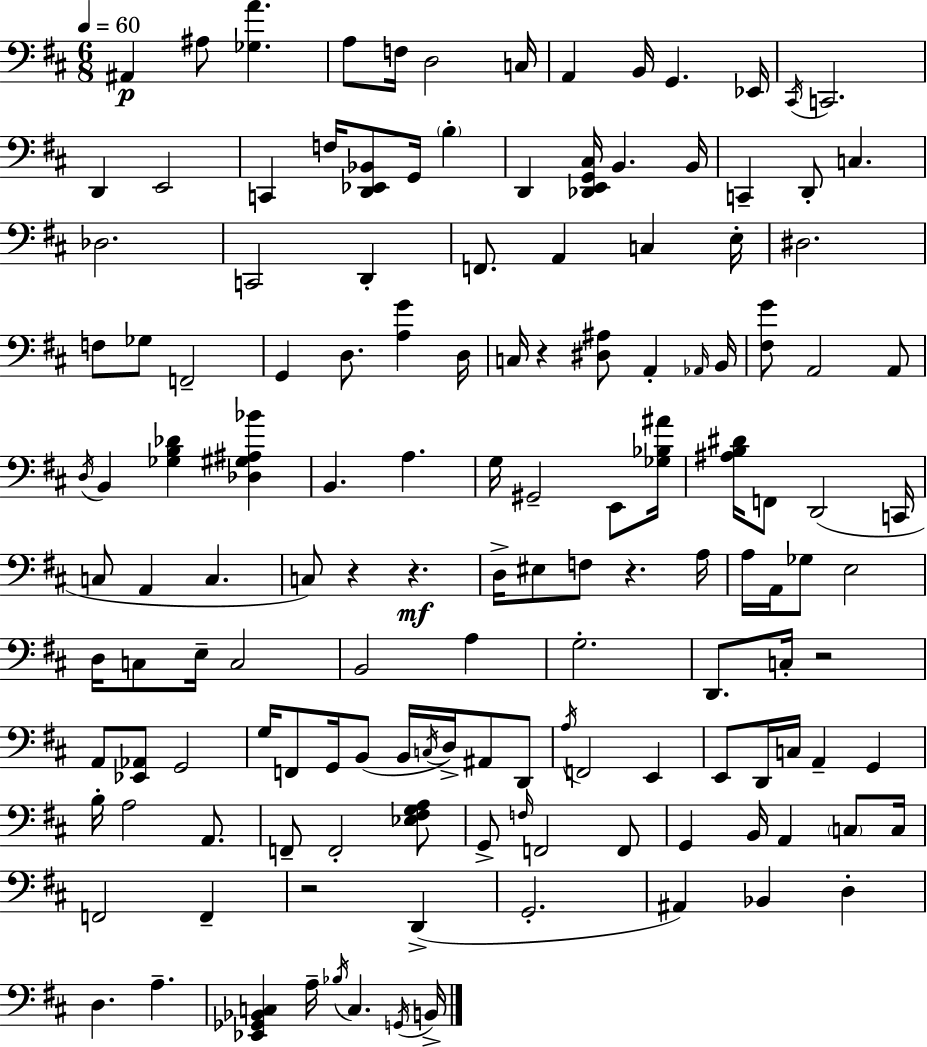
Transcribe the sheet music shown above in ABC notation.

X:1
T:
M:6/8
L:1/8
Q:1/4=60
K:D clef=bass
!p!^A,,2 ^A, [_G,=A]3 | A, =F,/2 D,4 =C,/2 | A,,2 B,,/2 G,,3 _E,,/2 | {/C,,/2} =C,,6 |
D,,2 E,,4 | =C,,2 =F,/2 [D,,_E,,_B,,] G,,/2 .=B,2 | D,,2 [_D,,E,,G,,C,]/2 B,,3 B,,/2 | !tenuto!=C,,2 .D,, =C,3 |
_D,6 | =C,,4 .D,,2 | =F,,3/2 A,,2 =C,2 .E,/2 | ^D,6 |
=F, _G, !tenuto!=F,,4 | G,,2 D,3/2 [A,G]2 D,/2 | =C,/2 z2 [^D,^A,] .=A,,2 {_A,,/2} B,,/2 | [F,G] A,,4 A,, |
{/D,/2} B,,2 [_G,B,_D]2 [_D,^G,^A,_B]2 | B,,3 A,3 | G,/2 !tenuto!^G,,4 E,, [_G,_B,^A]/2 | [^A,B,^D]/2 =F,, (=D,,4 =C,,/2 |
=C, A,,2 =C,3 | =C,) z2 !mf!z3 | !accent!D,/2 ^E, =F, z3 A,/2 | A,/2 A,,/2 _G, E,4 |
D,/2 =C, !tenuto!E,/2 =C,4 | B,,4 A,2 | .G,6 | D,,3/2 .=C,/2 z4 |
A,, [_E,,_A,,] G,,4 | G,/2 =F,, G,,/2 (B,, B,,/2 {/=C,/2} !accent!D,/2) ^A,, D,, | {/A,/2} =F,,4 E,,2 | E,, D,,/2 =C,/2 !tenuto!A,,2 G,,2 |
.B,/2 A,4 A,,3/2 | !tenuto!=F,, .=F,,4 [_E,^F,G,A,] | !accent!G,, {=F,/2} =F,,4 =F,, | G,,2 B,,/2 A,,2 =C, =C,/2 |
=F,,4 !tenuto!=F,,2 | z4 (!accent!D,,2 | .G,,6 | ^A,,2) _B,,2 .D,2 |
D,3 !tenuto!A,3 | [_E,,_G,,_B,,=C,]2 !tenuto!A,/2 {/_B,/2} =C,3 {/=G,,/2} !accent!=B,,/2 |]